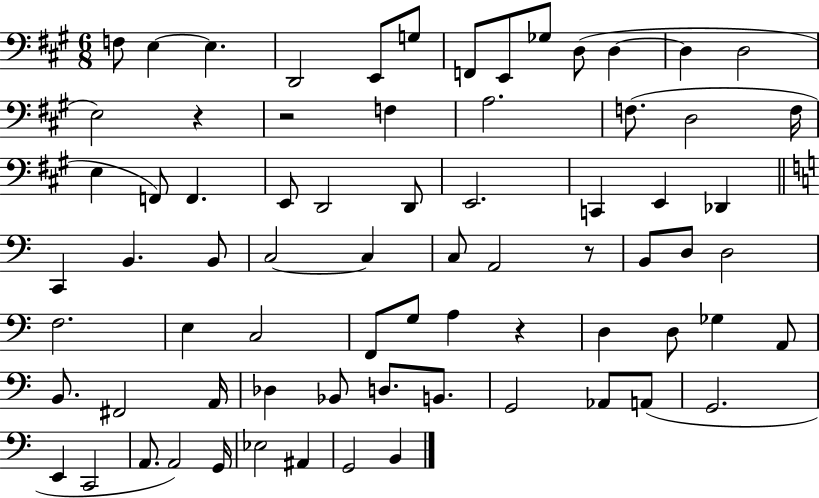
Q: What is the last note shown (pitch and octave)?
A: B2